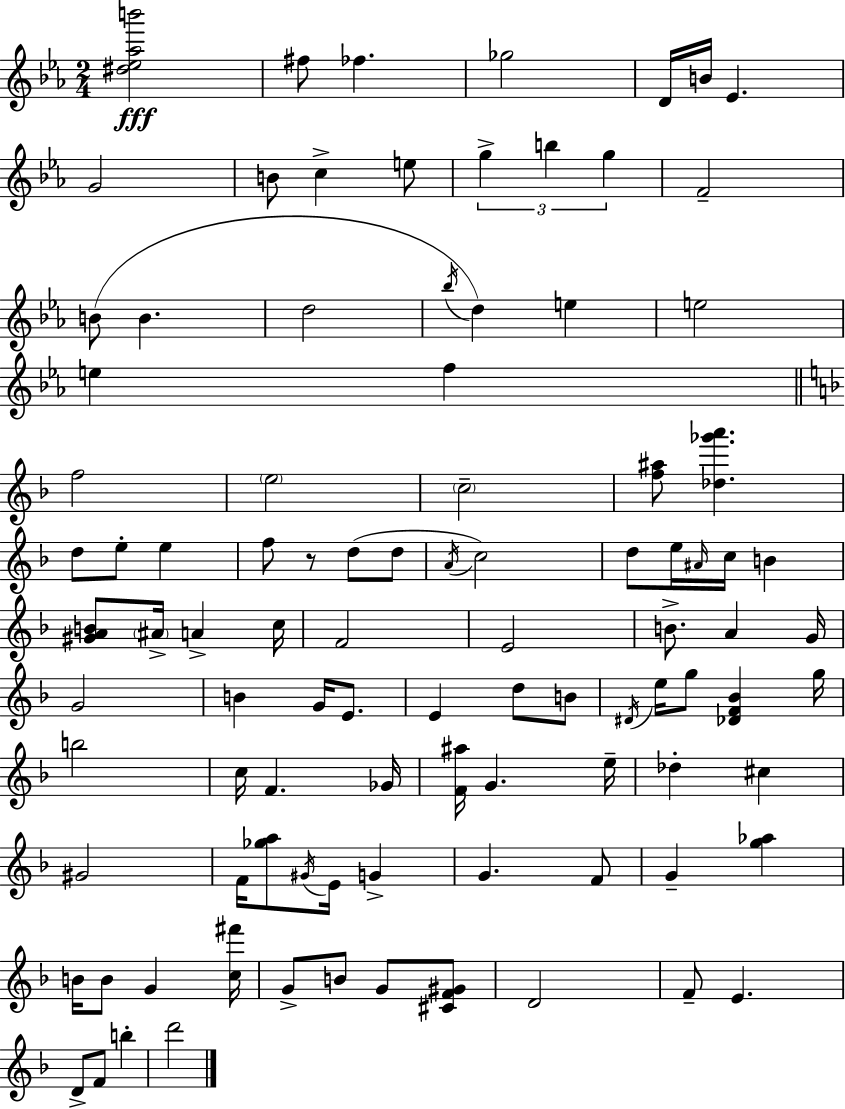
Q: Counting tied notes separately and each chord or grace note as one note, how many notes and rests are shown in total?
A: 98